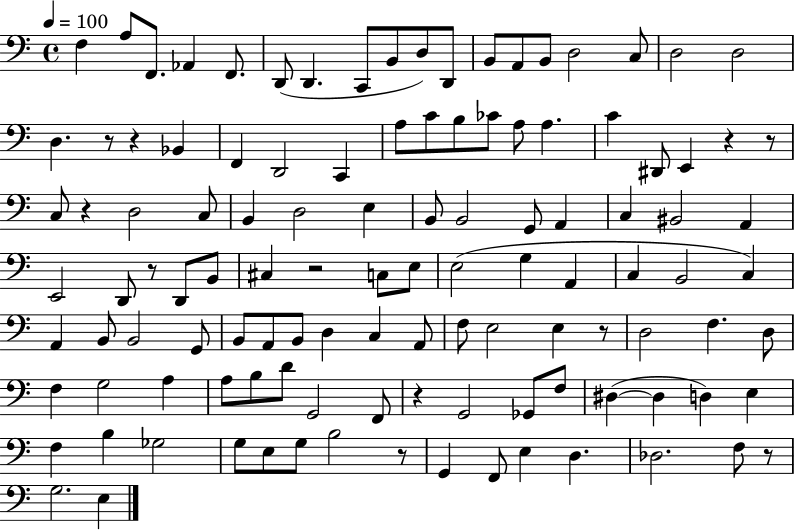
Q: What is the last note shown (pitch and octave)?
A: E3